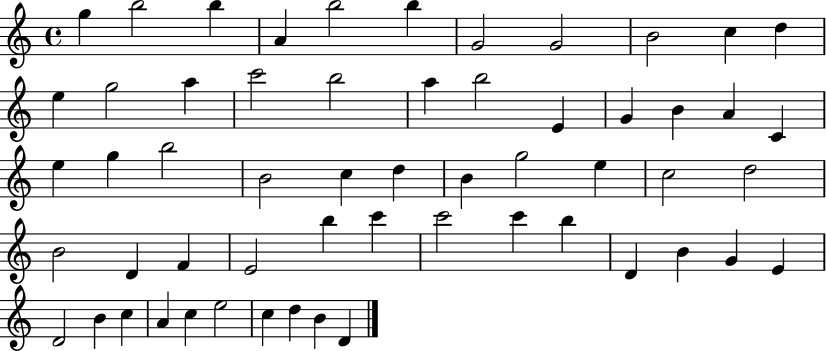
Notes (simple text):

G5/q B5/h B5/q A4/q B5/h B5/q G4/h G4/h B4/h C5/q D5/q E5/q G5/h A5/q C6/h B5/h A5/q B5/h E4/q G4/q B4/q A4/q C4/q E5/q G5/q B5/h B4/h C5/q D5/q B4/q G5/h E5/q C5/h D5/h B4/h D4/q F4/q E4/h B5/q C6/q C6/h C6/q B5/q D4/q B4/q G4/q E4/q D4/h B4/q C5/q A4/q C5/q E5/h C5/q D5/q B4/q D4/q